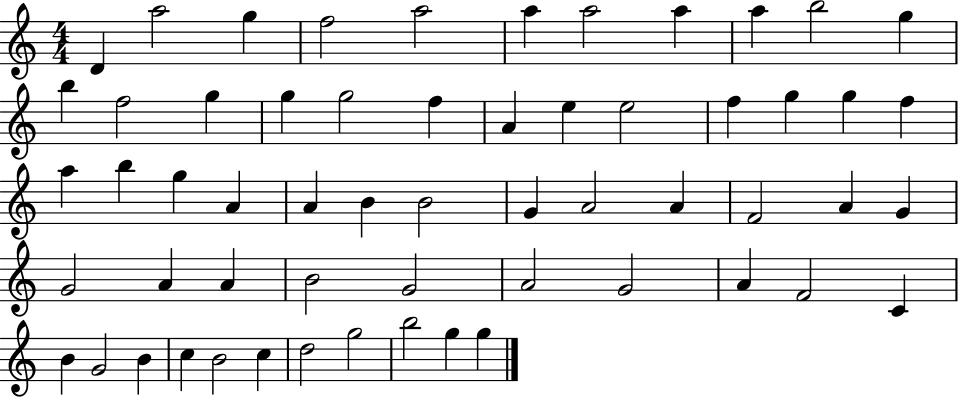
D4/q A5/h G5/q F5/h A5/h A5/q A5/h A5/q A5/q B5/h G5/q B5/q F5/h G5/q G5/q G5/h F5/q A4/q E5/q E5/h F5/q G5/q G5/q F5/q A5/q B5/q G5/q A4/q A4/q B4/q B4/h G4/q A4/h A4/q F4/h A4/q G4/q G4/h A4/q A4/q B4/h G4/h A4/h G4/h A4/q F4/h C4/q B4/q G4/h B4/q C5/q B4/h C5/q D5/h G5/h B5/h G5/q G5/q